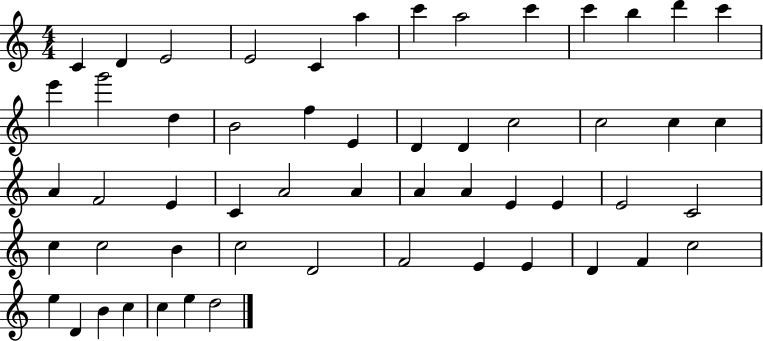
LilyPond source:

{
  \clef treble
  \numericTimeSignature
  \time 4/4
  \key c \major
  c'4 d'4 e'2 | e'2 c'4 a''4 | c'''4 a''2 c'''4 | c'''4 b''4 d'''4 c'''4 | \break e'''4 g'''2 d''4 | b'2 f''4 e'4 | d'4 d'4 c''2 | c''2 c''4 c''4 | \break a'4 f'2 e'4 | c'4 a'2 a'4 | a'4 a'4 e'4 e'4 | e'2 c'2 | \break c''4 c''2 b'4 | c''2 d'2 | f'2 e'4 e'4 | d'4 f'4 c''2 | \break e''4 d'4 b'4 c''4 | c''4 e''4 d''2 | \bar "|."
}